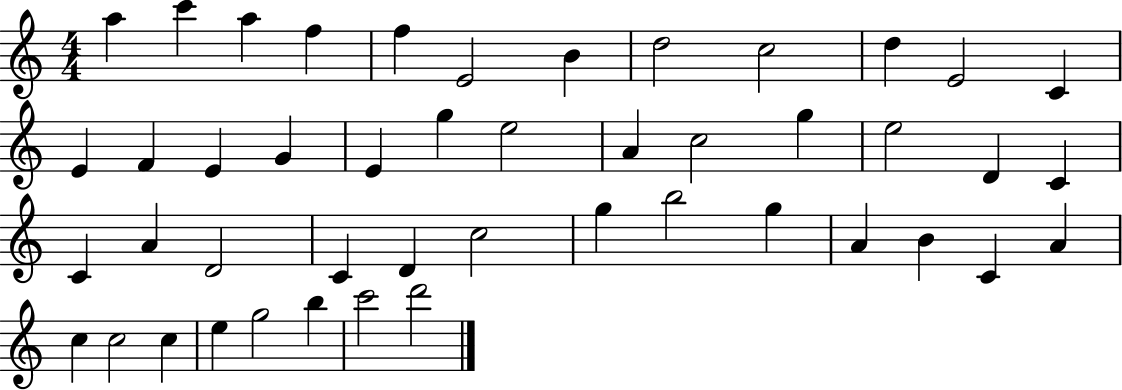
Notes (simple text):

A5/q C6/q A5/q F5/q F5/q E4/h B4/q D5/h C5/h D5/q E4/h C4/q E4/q F4/q E4/q G4/q E4/q G5/q E5/h A4/q C5/h G5/q E5/h D4/q C4/q C4/q A4/q D4/h C4/q D4/q C5/h G5/q B5/h G5/q A4/q B4/q C4/q A4/q C5/q C5/h C5/q E5/q G5/h B5/q C6/h D6/h